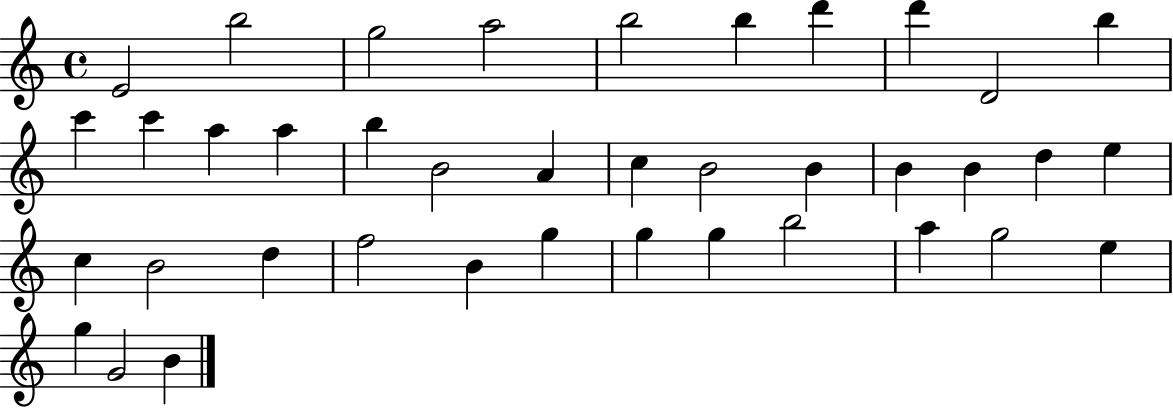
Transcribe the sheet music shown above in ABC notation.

X:1
T:
M:C
L:1/8
K:C
E4 b4 | g4 a4 | b4 b2 d'2 | d'2 D4 b2 |
c'2 c'2 a2 a2 | b2 B4 A2 | c2 B4 B2 | B2 B2 d2 e2 |
c2 B4 d2 | f4 B2 g2 | g2 g2 b4 | a2 g4 e2 |
g2 G4 B2 |]